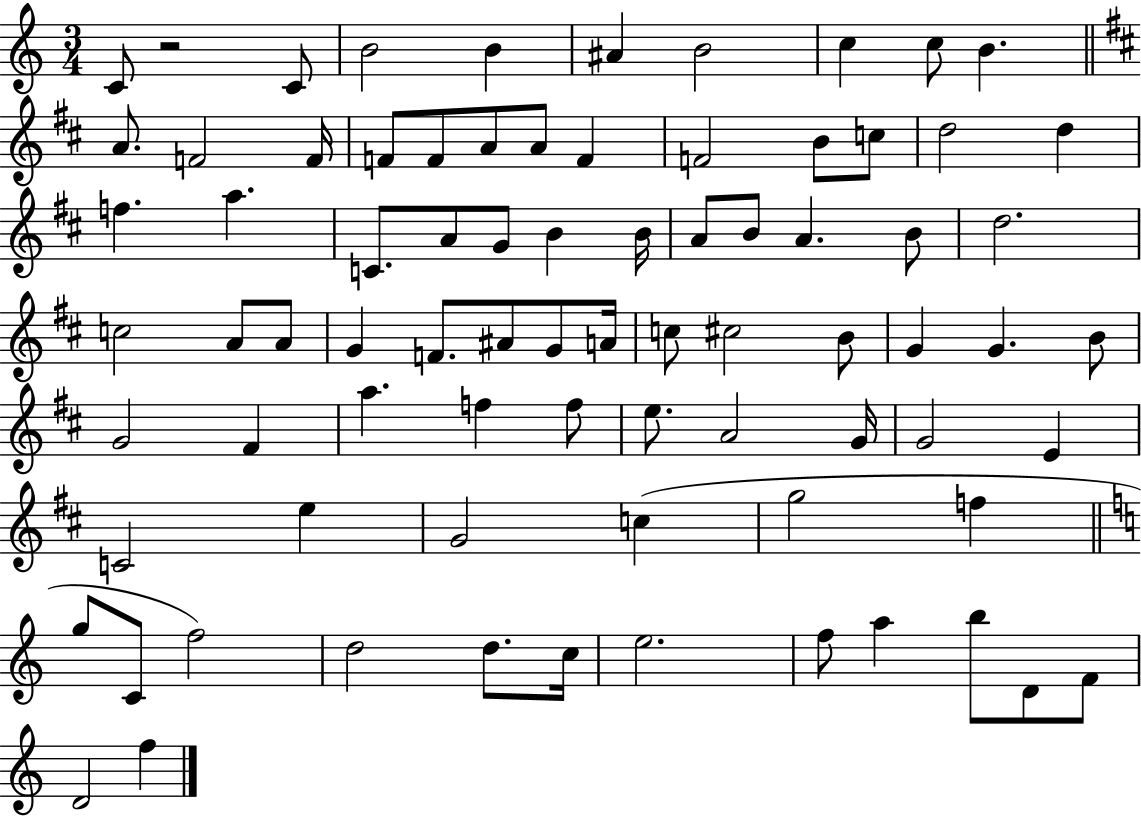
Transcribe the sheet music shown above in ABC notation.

X:1
T:
M:3/4
L:1/8
K:C
C z4 C | B4 B2 | ^A2 B4 | c2 c B3 ||
K:D
A3/2 =F4 =F/2 | =F =F A A =F2 | =F4 B =c | d4 d2 |
=f3 a3 | =C3/2 A G B2 B/2 | A B A3 B | d6 |
=c4 A A | G2 =F3/2 ^A G =A/2 | =c ^c4 B | G2 G3 B |
G4 F2 | a3 =f2 =f | e3/2 A4 G/2 | G4 E2 |
=C4 e2 | G4 (=c2 | g4 =f2 ||
K:Am
g C f4) | d4 d3/2 c/2 | e6 | f a2 b D F |
D4 f2 |]